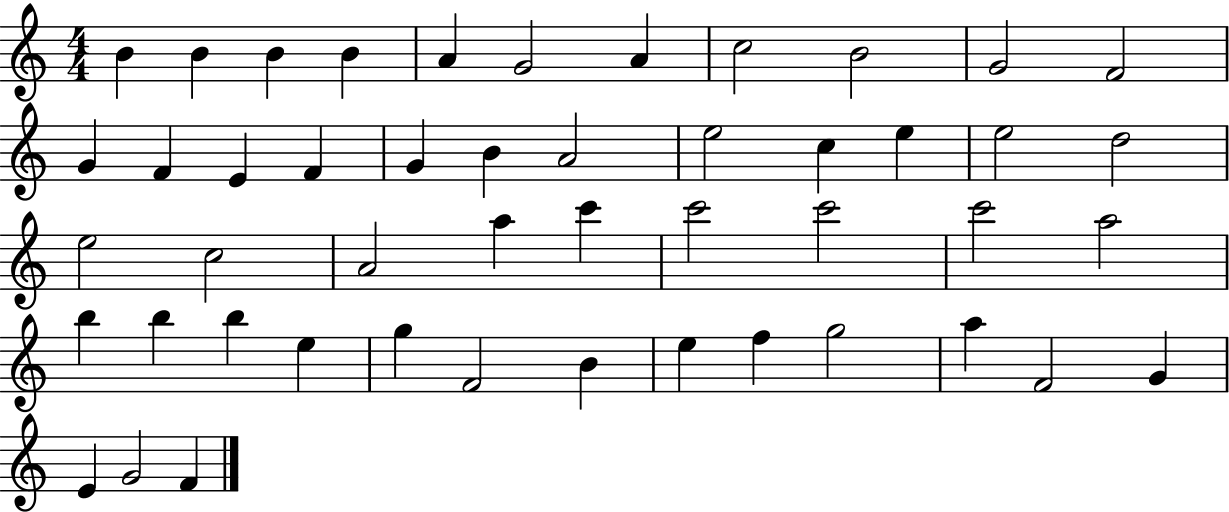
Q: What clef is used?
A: treble